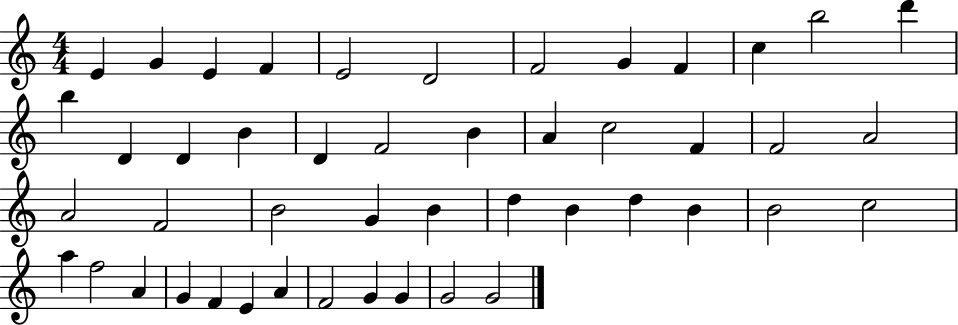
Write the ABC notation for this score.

X:1
T:
M:4/4
L:1/8
K:C
E2 G2 E2 F2 | E4 D4 | F4 G2 F2 | c2 b4 d'2 |
b2 D2 D2 B2 | D2 F4 B2 | A2 c4 F2 | F4 A4 |
A4 F4 | B4 G2 B2 | d2 B2 d2 B2 | B4 c4 |
a2 f4 A2 | G2 F2 E2 A2 | F4 G2 G2 | G4 G4 |]